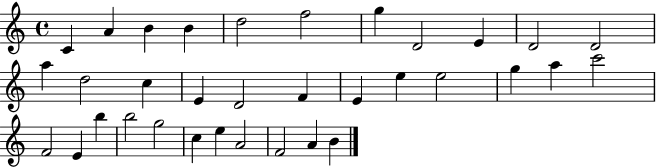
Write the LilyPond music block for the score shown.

{
  \clef treble
  \time 4/4
  \defaultTimeSignature
  \key c \major
  c'4 a'4 b'4 b'4 | d''2 f''2 | g''4 d'2 e'4 | d'2 d'2 | \break a''4 d''2 c''4 | e'4 d'2 f'4 | e'4 e''4 e''2 | g''4 a''4 c'''2 | \break f'2 e'4 b''4 | b''2 g''2 | c''4 e''4 a'2 | f'2 a'4 b'4 | \break \bar "|."
}